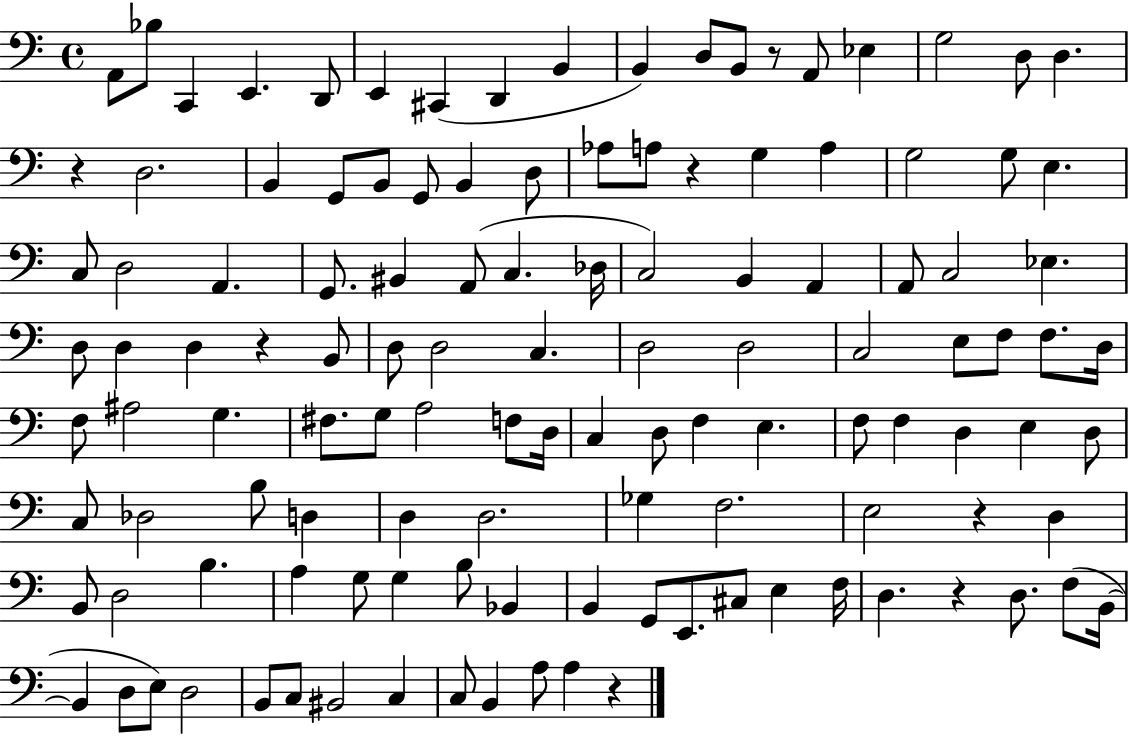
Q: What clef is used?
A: bass